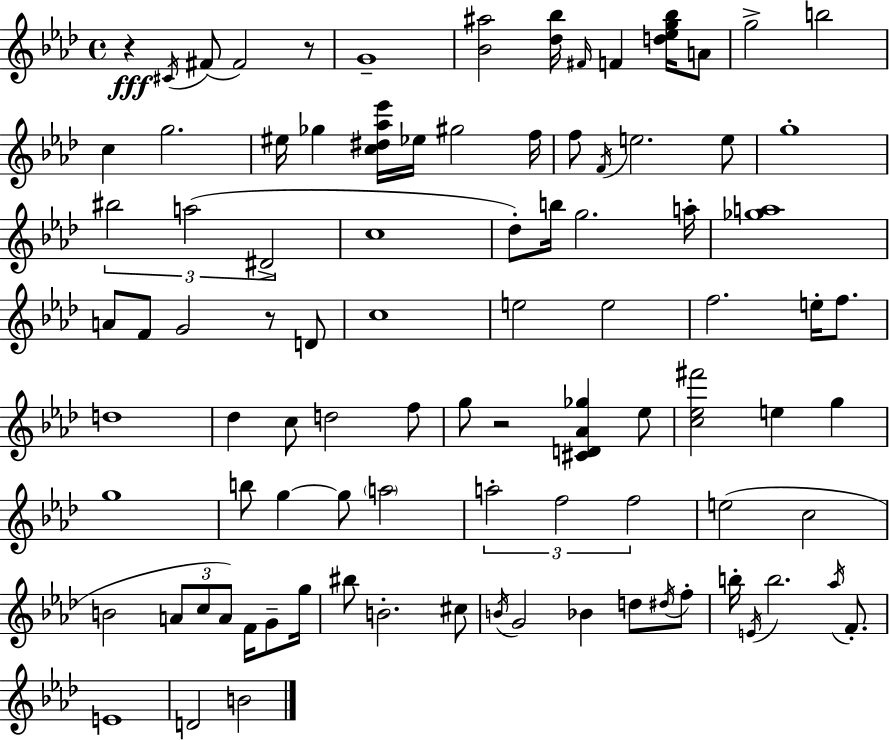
R/q {C#4/s} F#4/e F#4/h R/e G4/w [Bb4,A#5]/h [Db5,Bb5]/s {F#4/s} F4/q [D5,Eb5,G5,Bb5]/s A4/e G5/h B5/h C5/q G5/h. E#5/s Gb5/q [C5,D#5,Ab5,Eb6]/s Eb5/s G#5/h F5/s F5/e {F4/s} E5/h. E5/e G5/w 3(B#5/h A5/h D#4/h) C5/w Db5/e B5/s G5/h. A5/s [Gb5,A5]/w A4/e F4/e G4/h R/e D4/e C5/w E5/h E5/h F5/h. E5/s F5/e. D5/w Db5/q C5/e D5/h F5/e G5/e R/h [C#4,D4,Ab4,Gb5]/q Eb5/e [C5,Eb5,F#6]/h E5/q G5/q G5/w B5/e G5/q G5/e A5/h 3(A5/h F5/h F5/h) E5/h C5/h B4/h 3(A4/e C5/e A4/e) F4/s G4/e G5/s B#5/e B4/h. C#5/e {B4/s} G4/h Bb4/q D5/e {D#5/s} F5/e B5/s {E4/s} B5/h. {Ab5/s} F4/e. E4/w D4/h B4/h